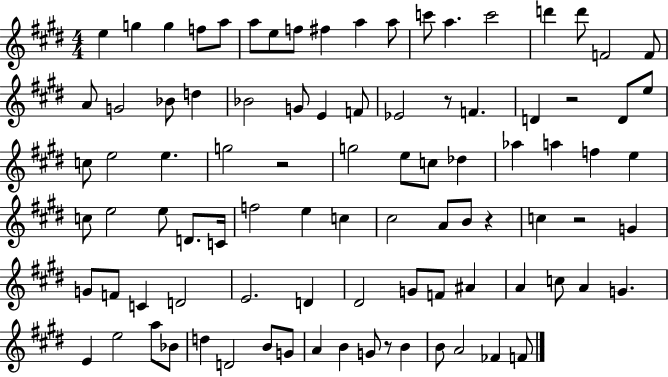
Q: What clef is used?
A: treble